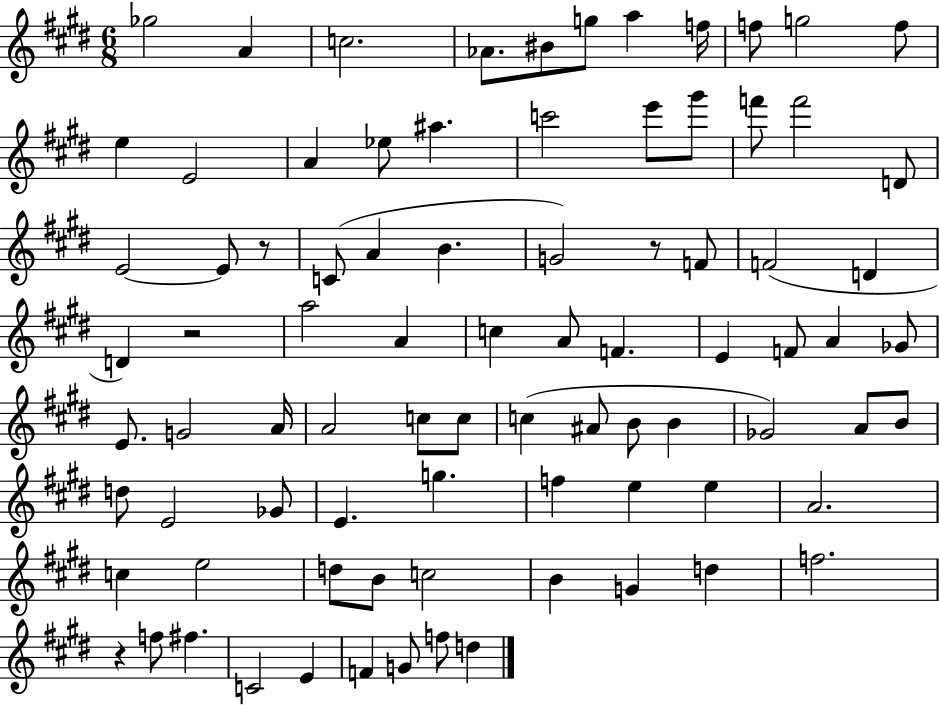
Gb5/h A4/q C5/h. Ab4/e. B#4/e G5/e A5/q F5/s F5/e G5/h F5/e E5/q E4/h A4/q Eb5/e A#5/q. C6/h E6/e G#6/e F6/e F6/h D4/e E4/h E4/e R/e C4/e A4/q B4/q. G4/h R/e F4/e F4/h D4/q D4/q R/h A5/h A4/q C5/q A4/e F4/q. E4/q F4/e A4/q Gb4/e E4/e. G4/h A4/s A4/h C5/e C5/e C5/q A#4/e B4/e B4/q Gb4/h A4/e B4/e D5/e E4/h Gb4/e E4/q. G5/q. F5/q E5/q E5/q A4/h. C5/q E5/h D5/e B4/e C5/h B4/q G4/q D5/q F5/h. R/q F5/e F#5/q. C4/h E4/q F4/q G4/e F5/e D5/q